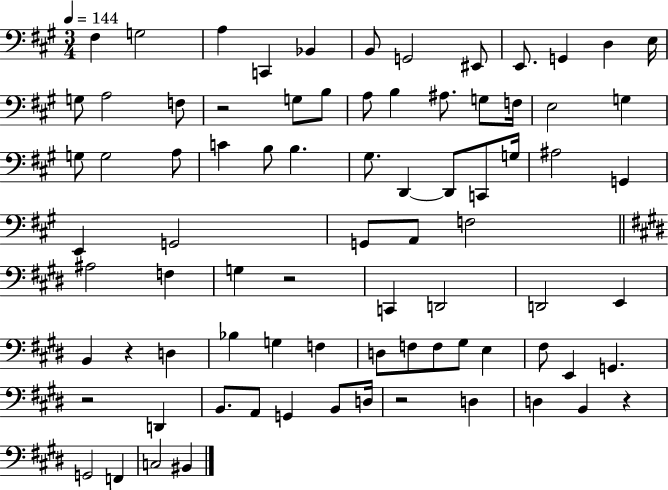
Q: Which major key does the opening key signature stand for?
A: A major